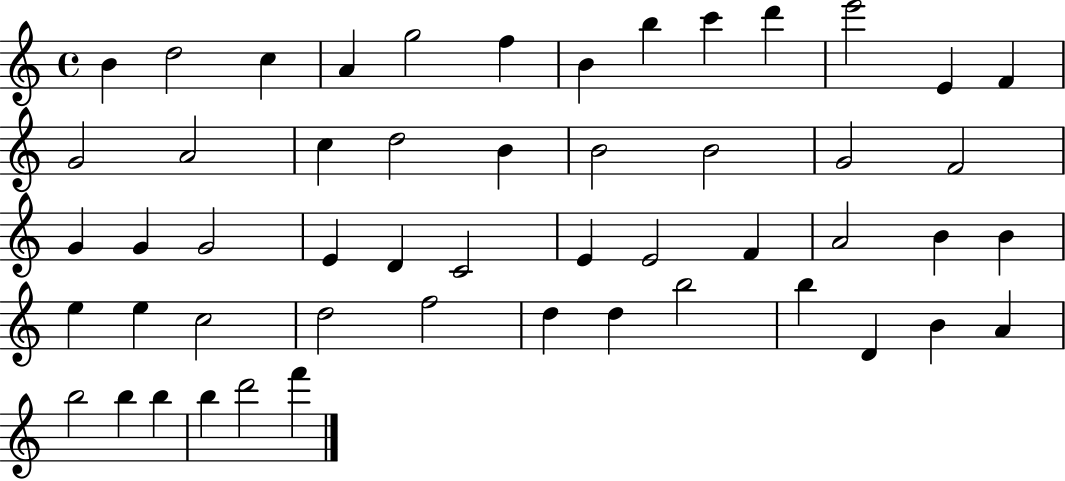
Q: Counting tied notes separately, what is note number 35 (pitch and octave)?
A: E5